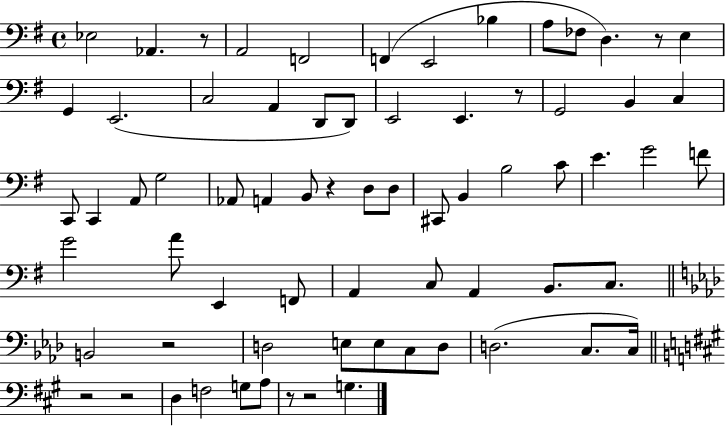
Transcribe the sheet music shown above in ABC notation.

X:1
T:
M:C
L:1/8
K:G clef=bass
_E,4 _A,,3 z | A,,4 =F,,4 | (=F,,2 E,,4 _B,2 | A, _F, D,3) z E,2 |
G,,2 (E,,6 | C,4 A,,2 D,, D,,) | E,,4 E,,3 z | G,,4 B,,2 C,2 |
C,, C,,2 A,, G,4 | _A,, =A,,2 B,, z2 D, D, | ^C,, B,,2 B,4 =C | E3 G4 =F |
G4 A E,,2 =F,, | A,,2 C, A,,2 B,,3/2 C,3/2 ||
K:Ab clef=bass
=B,,4 z4 | =D,4 =E, =E, C, =D, | (=D,6 C,3/2 C,/2) ||
K:A clef=bass
z4 z4 | D,2 =F,4 =G, A, | z z4 =G,3 |]